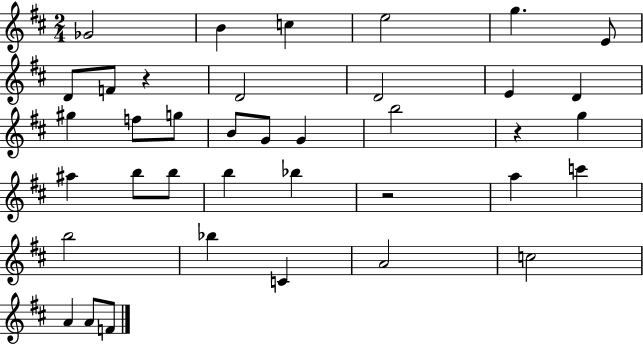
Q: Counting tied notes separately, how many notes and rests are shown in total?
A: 38